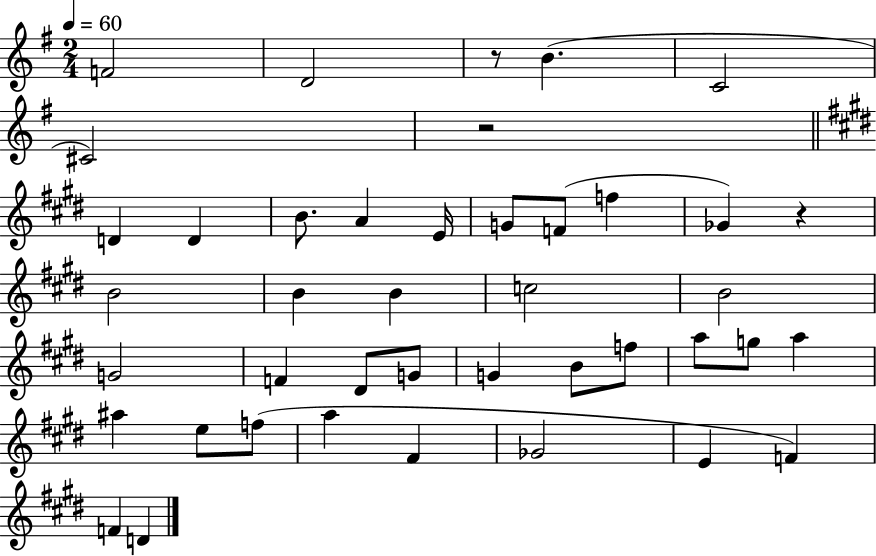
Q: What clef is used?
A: treble